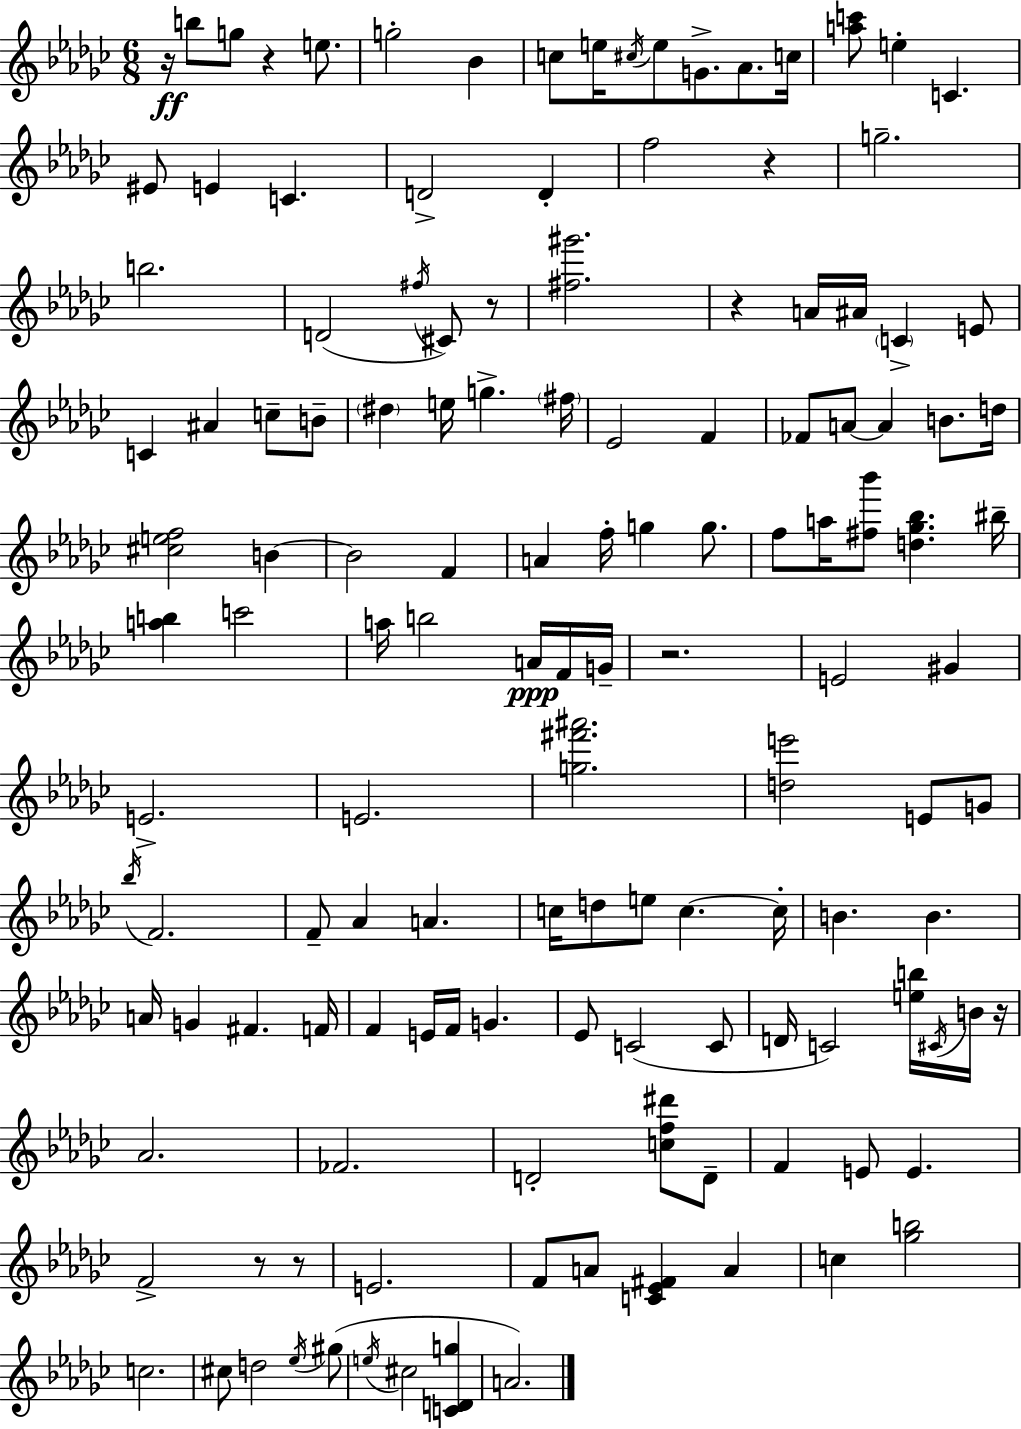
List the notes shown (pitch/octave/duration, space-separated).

R/s B5/e G5/e R/q E5/e. G5/h Bb4/q C5/e E5/s {C#5/s} E5/e G4/e. Ab4/e. C5/s [A5,C6]/e E5/q C4/q. E#4/e E4/q C4/q. D4/h D4/q F5/h R/q G5/h. B5/h. D4/h {F#5/s} C#4/e R/e [F#5,G#6]/h. R/q A4/s A#4/s C4/q E4/e C4/q A#4/q C5/e B4/e D#5/q E5/s G5/q. F#5/s Eb4/h F4/q Fb4/e A4/e A4/q B4/e. D5/s [C#5,E5,F5]/h B4/q B4/h F4/q A4/q F5/s G5/q G5/e. F5/e A5/s [F#5,Bb6]/e [D5,Gb5,Bb5]/q. B#5/s [A5,B5]/q C6/h A5/s B5/h A4/s F4/s G4/s R/h. E4/h G#4/q E4/h. E4/h. [G5,F#6,A#6]/h. [D5,E6]/h E4/e G4/e {Bb5/s} F4/h. F4/e Ab4/q A4/q. C5/s D5/e E5/e C5/q. C5/s B4/q. B4/q. A4/s G4/q F#4/q. F4/s F4/q E4/s F4/s G4/q. Eb4/e C4/h C4/e D4/s C4/h [E5,B5]/s {C#4/s} B4/s R/s Ab4/h. Fb4/h. D4/h [C5,F5,D#6]/e D4/e F4/q E4/e E4/q. F4/h R/e R/e E4/h. F4/e A4/e [C4,Eb4,F#4]/q A4/q C5/q [Gb5,B5]/h C5/h. C#5/e D5/h {Eb5/s} G#5/e {E5/s} C#5/h [C4,D4,G5]/q A4/h.